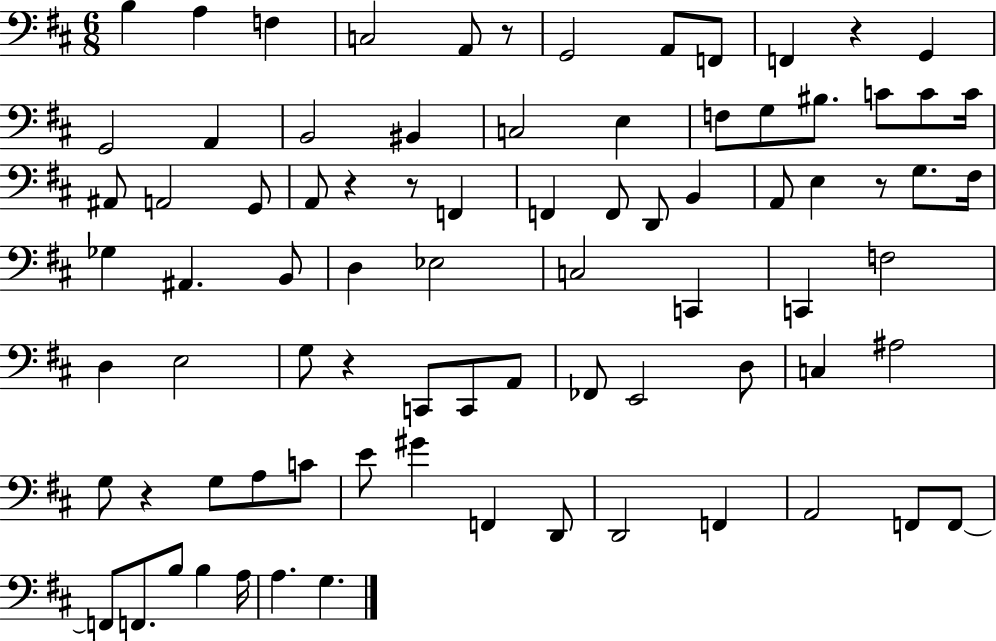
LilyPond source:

{
  \clef bass
  \numericTimeSignature
  \time 6/8
  \key d \major
  b4 a4 f4 | c2 a,8 r8 | g,2 a,8 f,8 | f,4 r4 g,4 | \break g,2 a,4 | b,2 bis,4 | c2 e4 | f8 g8 bis8. c'8 c'8 c'16 | \break ais,8 a,2 g,8 | a,8 r4 r8 f,4 | f,4 f,8 d,8 b,4 | a,8 e4 r8 g8. fis16 | \break ges4 ais,4. b,8 | d4 ees2 | c2 c,4 | c,4 f2 | \break d4 e2 | g8 r4 c,8 c,8 a,8 | fes,8 e,2 d8 | c4 ais2 | \break g8 r4 g8 a8 c'8 | e'8 gis'4 f,4 d,8 | d,2 f,4 | a,2 f,8 f,8~ | \break f,8 f,8. b8 b4 a16 | a4. g4. | \bar "|."
}